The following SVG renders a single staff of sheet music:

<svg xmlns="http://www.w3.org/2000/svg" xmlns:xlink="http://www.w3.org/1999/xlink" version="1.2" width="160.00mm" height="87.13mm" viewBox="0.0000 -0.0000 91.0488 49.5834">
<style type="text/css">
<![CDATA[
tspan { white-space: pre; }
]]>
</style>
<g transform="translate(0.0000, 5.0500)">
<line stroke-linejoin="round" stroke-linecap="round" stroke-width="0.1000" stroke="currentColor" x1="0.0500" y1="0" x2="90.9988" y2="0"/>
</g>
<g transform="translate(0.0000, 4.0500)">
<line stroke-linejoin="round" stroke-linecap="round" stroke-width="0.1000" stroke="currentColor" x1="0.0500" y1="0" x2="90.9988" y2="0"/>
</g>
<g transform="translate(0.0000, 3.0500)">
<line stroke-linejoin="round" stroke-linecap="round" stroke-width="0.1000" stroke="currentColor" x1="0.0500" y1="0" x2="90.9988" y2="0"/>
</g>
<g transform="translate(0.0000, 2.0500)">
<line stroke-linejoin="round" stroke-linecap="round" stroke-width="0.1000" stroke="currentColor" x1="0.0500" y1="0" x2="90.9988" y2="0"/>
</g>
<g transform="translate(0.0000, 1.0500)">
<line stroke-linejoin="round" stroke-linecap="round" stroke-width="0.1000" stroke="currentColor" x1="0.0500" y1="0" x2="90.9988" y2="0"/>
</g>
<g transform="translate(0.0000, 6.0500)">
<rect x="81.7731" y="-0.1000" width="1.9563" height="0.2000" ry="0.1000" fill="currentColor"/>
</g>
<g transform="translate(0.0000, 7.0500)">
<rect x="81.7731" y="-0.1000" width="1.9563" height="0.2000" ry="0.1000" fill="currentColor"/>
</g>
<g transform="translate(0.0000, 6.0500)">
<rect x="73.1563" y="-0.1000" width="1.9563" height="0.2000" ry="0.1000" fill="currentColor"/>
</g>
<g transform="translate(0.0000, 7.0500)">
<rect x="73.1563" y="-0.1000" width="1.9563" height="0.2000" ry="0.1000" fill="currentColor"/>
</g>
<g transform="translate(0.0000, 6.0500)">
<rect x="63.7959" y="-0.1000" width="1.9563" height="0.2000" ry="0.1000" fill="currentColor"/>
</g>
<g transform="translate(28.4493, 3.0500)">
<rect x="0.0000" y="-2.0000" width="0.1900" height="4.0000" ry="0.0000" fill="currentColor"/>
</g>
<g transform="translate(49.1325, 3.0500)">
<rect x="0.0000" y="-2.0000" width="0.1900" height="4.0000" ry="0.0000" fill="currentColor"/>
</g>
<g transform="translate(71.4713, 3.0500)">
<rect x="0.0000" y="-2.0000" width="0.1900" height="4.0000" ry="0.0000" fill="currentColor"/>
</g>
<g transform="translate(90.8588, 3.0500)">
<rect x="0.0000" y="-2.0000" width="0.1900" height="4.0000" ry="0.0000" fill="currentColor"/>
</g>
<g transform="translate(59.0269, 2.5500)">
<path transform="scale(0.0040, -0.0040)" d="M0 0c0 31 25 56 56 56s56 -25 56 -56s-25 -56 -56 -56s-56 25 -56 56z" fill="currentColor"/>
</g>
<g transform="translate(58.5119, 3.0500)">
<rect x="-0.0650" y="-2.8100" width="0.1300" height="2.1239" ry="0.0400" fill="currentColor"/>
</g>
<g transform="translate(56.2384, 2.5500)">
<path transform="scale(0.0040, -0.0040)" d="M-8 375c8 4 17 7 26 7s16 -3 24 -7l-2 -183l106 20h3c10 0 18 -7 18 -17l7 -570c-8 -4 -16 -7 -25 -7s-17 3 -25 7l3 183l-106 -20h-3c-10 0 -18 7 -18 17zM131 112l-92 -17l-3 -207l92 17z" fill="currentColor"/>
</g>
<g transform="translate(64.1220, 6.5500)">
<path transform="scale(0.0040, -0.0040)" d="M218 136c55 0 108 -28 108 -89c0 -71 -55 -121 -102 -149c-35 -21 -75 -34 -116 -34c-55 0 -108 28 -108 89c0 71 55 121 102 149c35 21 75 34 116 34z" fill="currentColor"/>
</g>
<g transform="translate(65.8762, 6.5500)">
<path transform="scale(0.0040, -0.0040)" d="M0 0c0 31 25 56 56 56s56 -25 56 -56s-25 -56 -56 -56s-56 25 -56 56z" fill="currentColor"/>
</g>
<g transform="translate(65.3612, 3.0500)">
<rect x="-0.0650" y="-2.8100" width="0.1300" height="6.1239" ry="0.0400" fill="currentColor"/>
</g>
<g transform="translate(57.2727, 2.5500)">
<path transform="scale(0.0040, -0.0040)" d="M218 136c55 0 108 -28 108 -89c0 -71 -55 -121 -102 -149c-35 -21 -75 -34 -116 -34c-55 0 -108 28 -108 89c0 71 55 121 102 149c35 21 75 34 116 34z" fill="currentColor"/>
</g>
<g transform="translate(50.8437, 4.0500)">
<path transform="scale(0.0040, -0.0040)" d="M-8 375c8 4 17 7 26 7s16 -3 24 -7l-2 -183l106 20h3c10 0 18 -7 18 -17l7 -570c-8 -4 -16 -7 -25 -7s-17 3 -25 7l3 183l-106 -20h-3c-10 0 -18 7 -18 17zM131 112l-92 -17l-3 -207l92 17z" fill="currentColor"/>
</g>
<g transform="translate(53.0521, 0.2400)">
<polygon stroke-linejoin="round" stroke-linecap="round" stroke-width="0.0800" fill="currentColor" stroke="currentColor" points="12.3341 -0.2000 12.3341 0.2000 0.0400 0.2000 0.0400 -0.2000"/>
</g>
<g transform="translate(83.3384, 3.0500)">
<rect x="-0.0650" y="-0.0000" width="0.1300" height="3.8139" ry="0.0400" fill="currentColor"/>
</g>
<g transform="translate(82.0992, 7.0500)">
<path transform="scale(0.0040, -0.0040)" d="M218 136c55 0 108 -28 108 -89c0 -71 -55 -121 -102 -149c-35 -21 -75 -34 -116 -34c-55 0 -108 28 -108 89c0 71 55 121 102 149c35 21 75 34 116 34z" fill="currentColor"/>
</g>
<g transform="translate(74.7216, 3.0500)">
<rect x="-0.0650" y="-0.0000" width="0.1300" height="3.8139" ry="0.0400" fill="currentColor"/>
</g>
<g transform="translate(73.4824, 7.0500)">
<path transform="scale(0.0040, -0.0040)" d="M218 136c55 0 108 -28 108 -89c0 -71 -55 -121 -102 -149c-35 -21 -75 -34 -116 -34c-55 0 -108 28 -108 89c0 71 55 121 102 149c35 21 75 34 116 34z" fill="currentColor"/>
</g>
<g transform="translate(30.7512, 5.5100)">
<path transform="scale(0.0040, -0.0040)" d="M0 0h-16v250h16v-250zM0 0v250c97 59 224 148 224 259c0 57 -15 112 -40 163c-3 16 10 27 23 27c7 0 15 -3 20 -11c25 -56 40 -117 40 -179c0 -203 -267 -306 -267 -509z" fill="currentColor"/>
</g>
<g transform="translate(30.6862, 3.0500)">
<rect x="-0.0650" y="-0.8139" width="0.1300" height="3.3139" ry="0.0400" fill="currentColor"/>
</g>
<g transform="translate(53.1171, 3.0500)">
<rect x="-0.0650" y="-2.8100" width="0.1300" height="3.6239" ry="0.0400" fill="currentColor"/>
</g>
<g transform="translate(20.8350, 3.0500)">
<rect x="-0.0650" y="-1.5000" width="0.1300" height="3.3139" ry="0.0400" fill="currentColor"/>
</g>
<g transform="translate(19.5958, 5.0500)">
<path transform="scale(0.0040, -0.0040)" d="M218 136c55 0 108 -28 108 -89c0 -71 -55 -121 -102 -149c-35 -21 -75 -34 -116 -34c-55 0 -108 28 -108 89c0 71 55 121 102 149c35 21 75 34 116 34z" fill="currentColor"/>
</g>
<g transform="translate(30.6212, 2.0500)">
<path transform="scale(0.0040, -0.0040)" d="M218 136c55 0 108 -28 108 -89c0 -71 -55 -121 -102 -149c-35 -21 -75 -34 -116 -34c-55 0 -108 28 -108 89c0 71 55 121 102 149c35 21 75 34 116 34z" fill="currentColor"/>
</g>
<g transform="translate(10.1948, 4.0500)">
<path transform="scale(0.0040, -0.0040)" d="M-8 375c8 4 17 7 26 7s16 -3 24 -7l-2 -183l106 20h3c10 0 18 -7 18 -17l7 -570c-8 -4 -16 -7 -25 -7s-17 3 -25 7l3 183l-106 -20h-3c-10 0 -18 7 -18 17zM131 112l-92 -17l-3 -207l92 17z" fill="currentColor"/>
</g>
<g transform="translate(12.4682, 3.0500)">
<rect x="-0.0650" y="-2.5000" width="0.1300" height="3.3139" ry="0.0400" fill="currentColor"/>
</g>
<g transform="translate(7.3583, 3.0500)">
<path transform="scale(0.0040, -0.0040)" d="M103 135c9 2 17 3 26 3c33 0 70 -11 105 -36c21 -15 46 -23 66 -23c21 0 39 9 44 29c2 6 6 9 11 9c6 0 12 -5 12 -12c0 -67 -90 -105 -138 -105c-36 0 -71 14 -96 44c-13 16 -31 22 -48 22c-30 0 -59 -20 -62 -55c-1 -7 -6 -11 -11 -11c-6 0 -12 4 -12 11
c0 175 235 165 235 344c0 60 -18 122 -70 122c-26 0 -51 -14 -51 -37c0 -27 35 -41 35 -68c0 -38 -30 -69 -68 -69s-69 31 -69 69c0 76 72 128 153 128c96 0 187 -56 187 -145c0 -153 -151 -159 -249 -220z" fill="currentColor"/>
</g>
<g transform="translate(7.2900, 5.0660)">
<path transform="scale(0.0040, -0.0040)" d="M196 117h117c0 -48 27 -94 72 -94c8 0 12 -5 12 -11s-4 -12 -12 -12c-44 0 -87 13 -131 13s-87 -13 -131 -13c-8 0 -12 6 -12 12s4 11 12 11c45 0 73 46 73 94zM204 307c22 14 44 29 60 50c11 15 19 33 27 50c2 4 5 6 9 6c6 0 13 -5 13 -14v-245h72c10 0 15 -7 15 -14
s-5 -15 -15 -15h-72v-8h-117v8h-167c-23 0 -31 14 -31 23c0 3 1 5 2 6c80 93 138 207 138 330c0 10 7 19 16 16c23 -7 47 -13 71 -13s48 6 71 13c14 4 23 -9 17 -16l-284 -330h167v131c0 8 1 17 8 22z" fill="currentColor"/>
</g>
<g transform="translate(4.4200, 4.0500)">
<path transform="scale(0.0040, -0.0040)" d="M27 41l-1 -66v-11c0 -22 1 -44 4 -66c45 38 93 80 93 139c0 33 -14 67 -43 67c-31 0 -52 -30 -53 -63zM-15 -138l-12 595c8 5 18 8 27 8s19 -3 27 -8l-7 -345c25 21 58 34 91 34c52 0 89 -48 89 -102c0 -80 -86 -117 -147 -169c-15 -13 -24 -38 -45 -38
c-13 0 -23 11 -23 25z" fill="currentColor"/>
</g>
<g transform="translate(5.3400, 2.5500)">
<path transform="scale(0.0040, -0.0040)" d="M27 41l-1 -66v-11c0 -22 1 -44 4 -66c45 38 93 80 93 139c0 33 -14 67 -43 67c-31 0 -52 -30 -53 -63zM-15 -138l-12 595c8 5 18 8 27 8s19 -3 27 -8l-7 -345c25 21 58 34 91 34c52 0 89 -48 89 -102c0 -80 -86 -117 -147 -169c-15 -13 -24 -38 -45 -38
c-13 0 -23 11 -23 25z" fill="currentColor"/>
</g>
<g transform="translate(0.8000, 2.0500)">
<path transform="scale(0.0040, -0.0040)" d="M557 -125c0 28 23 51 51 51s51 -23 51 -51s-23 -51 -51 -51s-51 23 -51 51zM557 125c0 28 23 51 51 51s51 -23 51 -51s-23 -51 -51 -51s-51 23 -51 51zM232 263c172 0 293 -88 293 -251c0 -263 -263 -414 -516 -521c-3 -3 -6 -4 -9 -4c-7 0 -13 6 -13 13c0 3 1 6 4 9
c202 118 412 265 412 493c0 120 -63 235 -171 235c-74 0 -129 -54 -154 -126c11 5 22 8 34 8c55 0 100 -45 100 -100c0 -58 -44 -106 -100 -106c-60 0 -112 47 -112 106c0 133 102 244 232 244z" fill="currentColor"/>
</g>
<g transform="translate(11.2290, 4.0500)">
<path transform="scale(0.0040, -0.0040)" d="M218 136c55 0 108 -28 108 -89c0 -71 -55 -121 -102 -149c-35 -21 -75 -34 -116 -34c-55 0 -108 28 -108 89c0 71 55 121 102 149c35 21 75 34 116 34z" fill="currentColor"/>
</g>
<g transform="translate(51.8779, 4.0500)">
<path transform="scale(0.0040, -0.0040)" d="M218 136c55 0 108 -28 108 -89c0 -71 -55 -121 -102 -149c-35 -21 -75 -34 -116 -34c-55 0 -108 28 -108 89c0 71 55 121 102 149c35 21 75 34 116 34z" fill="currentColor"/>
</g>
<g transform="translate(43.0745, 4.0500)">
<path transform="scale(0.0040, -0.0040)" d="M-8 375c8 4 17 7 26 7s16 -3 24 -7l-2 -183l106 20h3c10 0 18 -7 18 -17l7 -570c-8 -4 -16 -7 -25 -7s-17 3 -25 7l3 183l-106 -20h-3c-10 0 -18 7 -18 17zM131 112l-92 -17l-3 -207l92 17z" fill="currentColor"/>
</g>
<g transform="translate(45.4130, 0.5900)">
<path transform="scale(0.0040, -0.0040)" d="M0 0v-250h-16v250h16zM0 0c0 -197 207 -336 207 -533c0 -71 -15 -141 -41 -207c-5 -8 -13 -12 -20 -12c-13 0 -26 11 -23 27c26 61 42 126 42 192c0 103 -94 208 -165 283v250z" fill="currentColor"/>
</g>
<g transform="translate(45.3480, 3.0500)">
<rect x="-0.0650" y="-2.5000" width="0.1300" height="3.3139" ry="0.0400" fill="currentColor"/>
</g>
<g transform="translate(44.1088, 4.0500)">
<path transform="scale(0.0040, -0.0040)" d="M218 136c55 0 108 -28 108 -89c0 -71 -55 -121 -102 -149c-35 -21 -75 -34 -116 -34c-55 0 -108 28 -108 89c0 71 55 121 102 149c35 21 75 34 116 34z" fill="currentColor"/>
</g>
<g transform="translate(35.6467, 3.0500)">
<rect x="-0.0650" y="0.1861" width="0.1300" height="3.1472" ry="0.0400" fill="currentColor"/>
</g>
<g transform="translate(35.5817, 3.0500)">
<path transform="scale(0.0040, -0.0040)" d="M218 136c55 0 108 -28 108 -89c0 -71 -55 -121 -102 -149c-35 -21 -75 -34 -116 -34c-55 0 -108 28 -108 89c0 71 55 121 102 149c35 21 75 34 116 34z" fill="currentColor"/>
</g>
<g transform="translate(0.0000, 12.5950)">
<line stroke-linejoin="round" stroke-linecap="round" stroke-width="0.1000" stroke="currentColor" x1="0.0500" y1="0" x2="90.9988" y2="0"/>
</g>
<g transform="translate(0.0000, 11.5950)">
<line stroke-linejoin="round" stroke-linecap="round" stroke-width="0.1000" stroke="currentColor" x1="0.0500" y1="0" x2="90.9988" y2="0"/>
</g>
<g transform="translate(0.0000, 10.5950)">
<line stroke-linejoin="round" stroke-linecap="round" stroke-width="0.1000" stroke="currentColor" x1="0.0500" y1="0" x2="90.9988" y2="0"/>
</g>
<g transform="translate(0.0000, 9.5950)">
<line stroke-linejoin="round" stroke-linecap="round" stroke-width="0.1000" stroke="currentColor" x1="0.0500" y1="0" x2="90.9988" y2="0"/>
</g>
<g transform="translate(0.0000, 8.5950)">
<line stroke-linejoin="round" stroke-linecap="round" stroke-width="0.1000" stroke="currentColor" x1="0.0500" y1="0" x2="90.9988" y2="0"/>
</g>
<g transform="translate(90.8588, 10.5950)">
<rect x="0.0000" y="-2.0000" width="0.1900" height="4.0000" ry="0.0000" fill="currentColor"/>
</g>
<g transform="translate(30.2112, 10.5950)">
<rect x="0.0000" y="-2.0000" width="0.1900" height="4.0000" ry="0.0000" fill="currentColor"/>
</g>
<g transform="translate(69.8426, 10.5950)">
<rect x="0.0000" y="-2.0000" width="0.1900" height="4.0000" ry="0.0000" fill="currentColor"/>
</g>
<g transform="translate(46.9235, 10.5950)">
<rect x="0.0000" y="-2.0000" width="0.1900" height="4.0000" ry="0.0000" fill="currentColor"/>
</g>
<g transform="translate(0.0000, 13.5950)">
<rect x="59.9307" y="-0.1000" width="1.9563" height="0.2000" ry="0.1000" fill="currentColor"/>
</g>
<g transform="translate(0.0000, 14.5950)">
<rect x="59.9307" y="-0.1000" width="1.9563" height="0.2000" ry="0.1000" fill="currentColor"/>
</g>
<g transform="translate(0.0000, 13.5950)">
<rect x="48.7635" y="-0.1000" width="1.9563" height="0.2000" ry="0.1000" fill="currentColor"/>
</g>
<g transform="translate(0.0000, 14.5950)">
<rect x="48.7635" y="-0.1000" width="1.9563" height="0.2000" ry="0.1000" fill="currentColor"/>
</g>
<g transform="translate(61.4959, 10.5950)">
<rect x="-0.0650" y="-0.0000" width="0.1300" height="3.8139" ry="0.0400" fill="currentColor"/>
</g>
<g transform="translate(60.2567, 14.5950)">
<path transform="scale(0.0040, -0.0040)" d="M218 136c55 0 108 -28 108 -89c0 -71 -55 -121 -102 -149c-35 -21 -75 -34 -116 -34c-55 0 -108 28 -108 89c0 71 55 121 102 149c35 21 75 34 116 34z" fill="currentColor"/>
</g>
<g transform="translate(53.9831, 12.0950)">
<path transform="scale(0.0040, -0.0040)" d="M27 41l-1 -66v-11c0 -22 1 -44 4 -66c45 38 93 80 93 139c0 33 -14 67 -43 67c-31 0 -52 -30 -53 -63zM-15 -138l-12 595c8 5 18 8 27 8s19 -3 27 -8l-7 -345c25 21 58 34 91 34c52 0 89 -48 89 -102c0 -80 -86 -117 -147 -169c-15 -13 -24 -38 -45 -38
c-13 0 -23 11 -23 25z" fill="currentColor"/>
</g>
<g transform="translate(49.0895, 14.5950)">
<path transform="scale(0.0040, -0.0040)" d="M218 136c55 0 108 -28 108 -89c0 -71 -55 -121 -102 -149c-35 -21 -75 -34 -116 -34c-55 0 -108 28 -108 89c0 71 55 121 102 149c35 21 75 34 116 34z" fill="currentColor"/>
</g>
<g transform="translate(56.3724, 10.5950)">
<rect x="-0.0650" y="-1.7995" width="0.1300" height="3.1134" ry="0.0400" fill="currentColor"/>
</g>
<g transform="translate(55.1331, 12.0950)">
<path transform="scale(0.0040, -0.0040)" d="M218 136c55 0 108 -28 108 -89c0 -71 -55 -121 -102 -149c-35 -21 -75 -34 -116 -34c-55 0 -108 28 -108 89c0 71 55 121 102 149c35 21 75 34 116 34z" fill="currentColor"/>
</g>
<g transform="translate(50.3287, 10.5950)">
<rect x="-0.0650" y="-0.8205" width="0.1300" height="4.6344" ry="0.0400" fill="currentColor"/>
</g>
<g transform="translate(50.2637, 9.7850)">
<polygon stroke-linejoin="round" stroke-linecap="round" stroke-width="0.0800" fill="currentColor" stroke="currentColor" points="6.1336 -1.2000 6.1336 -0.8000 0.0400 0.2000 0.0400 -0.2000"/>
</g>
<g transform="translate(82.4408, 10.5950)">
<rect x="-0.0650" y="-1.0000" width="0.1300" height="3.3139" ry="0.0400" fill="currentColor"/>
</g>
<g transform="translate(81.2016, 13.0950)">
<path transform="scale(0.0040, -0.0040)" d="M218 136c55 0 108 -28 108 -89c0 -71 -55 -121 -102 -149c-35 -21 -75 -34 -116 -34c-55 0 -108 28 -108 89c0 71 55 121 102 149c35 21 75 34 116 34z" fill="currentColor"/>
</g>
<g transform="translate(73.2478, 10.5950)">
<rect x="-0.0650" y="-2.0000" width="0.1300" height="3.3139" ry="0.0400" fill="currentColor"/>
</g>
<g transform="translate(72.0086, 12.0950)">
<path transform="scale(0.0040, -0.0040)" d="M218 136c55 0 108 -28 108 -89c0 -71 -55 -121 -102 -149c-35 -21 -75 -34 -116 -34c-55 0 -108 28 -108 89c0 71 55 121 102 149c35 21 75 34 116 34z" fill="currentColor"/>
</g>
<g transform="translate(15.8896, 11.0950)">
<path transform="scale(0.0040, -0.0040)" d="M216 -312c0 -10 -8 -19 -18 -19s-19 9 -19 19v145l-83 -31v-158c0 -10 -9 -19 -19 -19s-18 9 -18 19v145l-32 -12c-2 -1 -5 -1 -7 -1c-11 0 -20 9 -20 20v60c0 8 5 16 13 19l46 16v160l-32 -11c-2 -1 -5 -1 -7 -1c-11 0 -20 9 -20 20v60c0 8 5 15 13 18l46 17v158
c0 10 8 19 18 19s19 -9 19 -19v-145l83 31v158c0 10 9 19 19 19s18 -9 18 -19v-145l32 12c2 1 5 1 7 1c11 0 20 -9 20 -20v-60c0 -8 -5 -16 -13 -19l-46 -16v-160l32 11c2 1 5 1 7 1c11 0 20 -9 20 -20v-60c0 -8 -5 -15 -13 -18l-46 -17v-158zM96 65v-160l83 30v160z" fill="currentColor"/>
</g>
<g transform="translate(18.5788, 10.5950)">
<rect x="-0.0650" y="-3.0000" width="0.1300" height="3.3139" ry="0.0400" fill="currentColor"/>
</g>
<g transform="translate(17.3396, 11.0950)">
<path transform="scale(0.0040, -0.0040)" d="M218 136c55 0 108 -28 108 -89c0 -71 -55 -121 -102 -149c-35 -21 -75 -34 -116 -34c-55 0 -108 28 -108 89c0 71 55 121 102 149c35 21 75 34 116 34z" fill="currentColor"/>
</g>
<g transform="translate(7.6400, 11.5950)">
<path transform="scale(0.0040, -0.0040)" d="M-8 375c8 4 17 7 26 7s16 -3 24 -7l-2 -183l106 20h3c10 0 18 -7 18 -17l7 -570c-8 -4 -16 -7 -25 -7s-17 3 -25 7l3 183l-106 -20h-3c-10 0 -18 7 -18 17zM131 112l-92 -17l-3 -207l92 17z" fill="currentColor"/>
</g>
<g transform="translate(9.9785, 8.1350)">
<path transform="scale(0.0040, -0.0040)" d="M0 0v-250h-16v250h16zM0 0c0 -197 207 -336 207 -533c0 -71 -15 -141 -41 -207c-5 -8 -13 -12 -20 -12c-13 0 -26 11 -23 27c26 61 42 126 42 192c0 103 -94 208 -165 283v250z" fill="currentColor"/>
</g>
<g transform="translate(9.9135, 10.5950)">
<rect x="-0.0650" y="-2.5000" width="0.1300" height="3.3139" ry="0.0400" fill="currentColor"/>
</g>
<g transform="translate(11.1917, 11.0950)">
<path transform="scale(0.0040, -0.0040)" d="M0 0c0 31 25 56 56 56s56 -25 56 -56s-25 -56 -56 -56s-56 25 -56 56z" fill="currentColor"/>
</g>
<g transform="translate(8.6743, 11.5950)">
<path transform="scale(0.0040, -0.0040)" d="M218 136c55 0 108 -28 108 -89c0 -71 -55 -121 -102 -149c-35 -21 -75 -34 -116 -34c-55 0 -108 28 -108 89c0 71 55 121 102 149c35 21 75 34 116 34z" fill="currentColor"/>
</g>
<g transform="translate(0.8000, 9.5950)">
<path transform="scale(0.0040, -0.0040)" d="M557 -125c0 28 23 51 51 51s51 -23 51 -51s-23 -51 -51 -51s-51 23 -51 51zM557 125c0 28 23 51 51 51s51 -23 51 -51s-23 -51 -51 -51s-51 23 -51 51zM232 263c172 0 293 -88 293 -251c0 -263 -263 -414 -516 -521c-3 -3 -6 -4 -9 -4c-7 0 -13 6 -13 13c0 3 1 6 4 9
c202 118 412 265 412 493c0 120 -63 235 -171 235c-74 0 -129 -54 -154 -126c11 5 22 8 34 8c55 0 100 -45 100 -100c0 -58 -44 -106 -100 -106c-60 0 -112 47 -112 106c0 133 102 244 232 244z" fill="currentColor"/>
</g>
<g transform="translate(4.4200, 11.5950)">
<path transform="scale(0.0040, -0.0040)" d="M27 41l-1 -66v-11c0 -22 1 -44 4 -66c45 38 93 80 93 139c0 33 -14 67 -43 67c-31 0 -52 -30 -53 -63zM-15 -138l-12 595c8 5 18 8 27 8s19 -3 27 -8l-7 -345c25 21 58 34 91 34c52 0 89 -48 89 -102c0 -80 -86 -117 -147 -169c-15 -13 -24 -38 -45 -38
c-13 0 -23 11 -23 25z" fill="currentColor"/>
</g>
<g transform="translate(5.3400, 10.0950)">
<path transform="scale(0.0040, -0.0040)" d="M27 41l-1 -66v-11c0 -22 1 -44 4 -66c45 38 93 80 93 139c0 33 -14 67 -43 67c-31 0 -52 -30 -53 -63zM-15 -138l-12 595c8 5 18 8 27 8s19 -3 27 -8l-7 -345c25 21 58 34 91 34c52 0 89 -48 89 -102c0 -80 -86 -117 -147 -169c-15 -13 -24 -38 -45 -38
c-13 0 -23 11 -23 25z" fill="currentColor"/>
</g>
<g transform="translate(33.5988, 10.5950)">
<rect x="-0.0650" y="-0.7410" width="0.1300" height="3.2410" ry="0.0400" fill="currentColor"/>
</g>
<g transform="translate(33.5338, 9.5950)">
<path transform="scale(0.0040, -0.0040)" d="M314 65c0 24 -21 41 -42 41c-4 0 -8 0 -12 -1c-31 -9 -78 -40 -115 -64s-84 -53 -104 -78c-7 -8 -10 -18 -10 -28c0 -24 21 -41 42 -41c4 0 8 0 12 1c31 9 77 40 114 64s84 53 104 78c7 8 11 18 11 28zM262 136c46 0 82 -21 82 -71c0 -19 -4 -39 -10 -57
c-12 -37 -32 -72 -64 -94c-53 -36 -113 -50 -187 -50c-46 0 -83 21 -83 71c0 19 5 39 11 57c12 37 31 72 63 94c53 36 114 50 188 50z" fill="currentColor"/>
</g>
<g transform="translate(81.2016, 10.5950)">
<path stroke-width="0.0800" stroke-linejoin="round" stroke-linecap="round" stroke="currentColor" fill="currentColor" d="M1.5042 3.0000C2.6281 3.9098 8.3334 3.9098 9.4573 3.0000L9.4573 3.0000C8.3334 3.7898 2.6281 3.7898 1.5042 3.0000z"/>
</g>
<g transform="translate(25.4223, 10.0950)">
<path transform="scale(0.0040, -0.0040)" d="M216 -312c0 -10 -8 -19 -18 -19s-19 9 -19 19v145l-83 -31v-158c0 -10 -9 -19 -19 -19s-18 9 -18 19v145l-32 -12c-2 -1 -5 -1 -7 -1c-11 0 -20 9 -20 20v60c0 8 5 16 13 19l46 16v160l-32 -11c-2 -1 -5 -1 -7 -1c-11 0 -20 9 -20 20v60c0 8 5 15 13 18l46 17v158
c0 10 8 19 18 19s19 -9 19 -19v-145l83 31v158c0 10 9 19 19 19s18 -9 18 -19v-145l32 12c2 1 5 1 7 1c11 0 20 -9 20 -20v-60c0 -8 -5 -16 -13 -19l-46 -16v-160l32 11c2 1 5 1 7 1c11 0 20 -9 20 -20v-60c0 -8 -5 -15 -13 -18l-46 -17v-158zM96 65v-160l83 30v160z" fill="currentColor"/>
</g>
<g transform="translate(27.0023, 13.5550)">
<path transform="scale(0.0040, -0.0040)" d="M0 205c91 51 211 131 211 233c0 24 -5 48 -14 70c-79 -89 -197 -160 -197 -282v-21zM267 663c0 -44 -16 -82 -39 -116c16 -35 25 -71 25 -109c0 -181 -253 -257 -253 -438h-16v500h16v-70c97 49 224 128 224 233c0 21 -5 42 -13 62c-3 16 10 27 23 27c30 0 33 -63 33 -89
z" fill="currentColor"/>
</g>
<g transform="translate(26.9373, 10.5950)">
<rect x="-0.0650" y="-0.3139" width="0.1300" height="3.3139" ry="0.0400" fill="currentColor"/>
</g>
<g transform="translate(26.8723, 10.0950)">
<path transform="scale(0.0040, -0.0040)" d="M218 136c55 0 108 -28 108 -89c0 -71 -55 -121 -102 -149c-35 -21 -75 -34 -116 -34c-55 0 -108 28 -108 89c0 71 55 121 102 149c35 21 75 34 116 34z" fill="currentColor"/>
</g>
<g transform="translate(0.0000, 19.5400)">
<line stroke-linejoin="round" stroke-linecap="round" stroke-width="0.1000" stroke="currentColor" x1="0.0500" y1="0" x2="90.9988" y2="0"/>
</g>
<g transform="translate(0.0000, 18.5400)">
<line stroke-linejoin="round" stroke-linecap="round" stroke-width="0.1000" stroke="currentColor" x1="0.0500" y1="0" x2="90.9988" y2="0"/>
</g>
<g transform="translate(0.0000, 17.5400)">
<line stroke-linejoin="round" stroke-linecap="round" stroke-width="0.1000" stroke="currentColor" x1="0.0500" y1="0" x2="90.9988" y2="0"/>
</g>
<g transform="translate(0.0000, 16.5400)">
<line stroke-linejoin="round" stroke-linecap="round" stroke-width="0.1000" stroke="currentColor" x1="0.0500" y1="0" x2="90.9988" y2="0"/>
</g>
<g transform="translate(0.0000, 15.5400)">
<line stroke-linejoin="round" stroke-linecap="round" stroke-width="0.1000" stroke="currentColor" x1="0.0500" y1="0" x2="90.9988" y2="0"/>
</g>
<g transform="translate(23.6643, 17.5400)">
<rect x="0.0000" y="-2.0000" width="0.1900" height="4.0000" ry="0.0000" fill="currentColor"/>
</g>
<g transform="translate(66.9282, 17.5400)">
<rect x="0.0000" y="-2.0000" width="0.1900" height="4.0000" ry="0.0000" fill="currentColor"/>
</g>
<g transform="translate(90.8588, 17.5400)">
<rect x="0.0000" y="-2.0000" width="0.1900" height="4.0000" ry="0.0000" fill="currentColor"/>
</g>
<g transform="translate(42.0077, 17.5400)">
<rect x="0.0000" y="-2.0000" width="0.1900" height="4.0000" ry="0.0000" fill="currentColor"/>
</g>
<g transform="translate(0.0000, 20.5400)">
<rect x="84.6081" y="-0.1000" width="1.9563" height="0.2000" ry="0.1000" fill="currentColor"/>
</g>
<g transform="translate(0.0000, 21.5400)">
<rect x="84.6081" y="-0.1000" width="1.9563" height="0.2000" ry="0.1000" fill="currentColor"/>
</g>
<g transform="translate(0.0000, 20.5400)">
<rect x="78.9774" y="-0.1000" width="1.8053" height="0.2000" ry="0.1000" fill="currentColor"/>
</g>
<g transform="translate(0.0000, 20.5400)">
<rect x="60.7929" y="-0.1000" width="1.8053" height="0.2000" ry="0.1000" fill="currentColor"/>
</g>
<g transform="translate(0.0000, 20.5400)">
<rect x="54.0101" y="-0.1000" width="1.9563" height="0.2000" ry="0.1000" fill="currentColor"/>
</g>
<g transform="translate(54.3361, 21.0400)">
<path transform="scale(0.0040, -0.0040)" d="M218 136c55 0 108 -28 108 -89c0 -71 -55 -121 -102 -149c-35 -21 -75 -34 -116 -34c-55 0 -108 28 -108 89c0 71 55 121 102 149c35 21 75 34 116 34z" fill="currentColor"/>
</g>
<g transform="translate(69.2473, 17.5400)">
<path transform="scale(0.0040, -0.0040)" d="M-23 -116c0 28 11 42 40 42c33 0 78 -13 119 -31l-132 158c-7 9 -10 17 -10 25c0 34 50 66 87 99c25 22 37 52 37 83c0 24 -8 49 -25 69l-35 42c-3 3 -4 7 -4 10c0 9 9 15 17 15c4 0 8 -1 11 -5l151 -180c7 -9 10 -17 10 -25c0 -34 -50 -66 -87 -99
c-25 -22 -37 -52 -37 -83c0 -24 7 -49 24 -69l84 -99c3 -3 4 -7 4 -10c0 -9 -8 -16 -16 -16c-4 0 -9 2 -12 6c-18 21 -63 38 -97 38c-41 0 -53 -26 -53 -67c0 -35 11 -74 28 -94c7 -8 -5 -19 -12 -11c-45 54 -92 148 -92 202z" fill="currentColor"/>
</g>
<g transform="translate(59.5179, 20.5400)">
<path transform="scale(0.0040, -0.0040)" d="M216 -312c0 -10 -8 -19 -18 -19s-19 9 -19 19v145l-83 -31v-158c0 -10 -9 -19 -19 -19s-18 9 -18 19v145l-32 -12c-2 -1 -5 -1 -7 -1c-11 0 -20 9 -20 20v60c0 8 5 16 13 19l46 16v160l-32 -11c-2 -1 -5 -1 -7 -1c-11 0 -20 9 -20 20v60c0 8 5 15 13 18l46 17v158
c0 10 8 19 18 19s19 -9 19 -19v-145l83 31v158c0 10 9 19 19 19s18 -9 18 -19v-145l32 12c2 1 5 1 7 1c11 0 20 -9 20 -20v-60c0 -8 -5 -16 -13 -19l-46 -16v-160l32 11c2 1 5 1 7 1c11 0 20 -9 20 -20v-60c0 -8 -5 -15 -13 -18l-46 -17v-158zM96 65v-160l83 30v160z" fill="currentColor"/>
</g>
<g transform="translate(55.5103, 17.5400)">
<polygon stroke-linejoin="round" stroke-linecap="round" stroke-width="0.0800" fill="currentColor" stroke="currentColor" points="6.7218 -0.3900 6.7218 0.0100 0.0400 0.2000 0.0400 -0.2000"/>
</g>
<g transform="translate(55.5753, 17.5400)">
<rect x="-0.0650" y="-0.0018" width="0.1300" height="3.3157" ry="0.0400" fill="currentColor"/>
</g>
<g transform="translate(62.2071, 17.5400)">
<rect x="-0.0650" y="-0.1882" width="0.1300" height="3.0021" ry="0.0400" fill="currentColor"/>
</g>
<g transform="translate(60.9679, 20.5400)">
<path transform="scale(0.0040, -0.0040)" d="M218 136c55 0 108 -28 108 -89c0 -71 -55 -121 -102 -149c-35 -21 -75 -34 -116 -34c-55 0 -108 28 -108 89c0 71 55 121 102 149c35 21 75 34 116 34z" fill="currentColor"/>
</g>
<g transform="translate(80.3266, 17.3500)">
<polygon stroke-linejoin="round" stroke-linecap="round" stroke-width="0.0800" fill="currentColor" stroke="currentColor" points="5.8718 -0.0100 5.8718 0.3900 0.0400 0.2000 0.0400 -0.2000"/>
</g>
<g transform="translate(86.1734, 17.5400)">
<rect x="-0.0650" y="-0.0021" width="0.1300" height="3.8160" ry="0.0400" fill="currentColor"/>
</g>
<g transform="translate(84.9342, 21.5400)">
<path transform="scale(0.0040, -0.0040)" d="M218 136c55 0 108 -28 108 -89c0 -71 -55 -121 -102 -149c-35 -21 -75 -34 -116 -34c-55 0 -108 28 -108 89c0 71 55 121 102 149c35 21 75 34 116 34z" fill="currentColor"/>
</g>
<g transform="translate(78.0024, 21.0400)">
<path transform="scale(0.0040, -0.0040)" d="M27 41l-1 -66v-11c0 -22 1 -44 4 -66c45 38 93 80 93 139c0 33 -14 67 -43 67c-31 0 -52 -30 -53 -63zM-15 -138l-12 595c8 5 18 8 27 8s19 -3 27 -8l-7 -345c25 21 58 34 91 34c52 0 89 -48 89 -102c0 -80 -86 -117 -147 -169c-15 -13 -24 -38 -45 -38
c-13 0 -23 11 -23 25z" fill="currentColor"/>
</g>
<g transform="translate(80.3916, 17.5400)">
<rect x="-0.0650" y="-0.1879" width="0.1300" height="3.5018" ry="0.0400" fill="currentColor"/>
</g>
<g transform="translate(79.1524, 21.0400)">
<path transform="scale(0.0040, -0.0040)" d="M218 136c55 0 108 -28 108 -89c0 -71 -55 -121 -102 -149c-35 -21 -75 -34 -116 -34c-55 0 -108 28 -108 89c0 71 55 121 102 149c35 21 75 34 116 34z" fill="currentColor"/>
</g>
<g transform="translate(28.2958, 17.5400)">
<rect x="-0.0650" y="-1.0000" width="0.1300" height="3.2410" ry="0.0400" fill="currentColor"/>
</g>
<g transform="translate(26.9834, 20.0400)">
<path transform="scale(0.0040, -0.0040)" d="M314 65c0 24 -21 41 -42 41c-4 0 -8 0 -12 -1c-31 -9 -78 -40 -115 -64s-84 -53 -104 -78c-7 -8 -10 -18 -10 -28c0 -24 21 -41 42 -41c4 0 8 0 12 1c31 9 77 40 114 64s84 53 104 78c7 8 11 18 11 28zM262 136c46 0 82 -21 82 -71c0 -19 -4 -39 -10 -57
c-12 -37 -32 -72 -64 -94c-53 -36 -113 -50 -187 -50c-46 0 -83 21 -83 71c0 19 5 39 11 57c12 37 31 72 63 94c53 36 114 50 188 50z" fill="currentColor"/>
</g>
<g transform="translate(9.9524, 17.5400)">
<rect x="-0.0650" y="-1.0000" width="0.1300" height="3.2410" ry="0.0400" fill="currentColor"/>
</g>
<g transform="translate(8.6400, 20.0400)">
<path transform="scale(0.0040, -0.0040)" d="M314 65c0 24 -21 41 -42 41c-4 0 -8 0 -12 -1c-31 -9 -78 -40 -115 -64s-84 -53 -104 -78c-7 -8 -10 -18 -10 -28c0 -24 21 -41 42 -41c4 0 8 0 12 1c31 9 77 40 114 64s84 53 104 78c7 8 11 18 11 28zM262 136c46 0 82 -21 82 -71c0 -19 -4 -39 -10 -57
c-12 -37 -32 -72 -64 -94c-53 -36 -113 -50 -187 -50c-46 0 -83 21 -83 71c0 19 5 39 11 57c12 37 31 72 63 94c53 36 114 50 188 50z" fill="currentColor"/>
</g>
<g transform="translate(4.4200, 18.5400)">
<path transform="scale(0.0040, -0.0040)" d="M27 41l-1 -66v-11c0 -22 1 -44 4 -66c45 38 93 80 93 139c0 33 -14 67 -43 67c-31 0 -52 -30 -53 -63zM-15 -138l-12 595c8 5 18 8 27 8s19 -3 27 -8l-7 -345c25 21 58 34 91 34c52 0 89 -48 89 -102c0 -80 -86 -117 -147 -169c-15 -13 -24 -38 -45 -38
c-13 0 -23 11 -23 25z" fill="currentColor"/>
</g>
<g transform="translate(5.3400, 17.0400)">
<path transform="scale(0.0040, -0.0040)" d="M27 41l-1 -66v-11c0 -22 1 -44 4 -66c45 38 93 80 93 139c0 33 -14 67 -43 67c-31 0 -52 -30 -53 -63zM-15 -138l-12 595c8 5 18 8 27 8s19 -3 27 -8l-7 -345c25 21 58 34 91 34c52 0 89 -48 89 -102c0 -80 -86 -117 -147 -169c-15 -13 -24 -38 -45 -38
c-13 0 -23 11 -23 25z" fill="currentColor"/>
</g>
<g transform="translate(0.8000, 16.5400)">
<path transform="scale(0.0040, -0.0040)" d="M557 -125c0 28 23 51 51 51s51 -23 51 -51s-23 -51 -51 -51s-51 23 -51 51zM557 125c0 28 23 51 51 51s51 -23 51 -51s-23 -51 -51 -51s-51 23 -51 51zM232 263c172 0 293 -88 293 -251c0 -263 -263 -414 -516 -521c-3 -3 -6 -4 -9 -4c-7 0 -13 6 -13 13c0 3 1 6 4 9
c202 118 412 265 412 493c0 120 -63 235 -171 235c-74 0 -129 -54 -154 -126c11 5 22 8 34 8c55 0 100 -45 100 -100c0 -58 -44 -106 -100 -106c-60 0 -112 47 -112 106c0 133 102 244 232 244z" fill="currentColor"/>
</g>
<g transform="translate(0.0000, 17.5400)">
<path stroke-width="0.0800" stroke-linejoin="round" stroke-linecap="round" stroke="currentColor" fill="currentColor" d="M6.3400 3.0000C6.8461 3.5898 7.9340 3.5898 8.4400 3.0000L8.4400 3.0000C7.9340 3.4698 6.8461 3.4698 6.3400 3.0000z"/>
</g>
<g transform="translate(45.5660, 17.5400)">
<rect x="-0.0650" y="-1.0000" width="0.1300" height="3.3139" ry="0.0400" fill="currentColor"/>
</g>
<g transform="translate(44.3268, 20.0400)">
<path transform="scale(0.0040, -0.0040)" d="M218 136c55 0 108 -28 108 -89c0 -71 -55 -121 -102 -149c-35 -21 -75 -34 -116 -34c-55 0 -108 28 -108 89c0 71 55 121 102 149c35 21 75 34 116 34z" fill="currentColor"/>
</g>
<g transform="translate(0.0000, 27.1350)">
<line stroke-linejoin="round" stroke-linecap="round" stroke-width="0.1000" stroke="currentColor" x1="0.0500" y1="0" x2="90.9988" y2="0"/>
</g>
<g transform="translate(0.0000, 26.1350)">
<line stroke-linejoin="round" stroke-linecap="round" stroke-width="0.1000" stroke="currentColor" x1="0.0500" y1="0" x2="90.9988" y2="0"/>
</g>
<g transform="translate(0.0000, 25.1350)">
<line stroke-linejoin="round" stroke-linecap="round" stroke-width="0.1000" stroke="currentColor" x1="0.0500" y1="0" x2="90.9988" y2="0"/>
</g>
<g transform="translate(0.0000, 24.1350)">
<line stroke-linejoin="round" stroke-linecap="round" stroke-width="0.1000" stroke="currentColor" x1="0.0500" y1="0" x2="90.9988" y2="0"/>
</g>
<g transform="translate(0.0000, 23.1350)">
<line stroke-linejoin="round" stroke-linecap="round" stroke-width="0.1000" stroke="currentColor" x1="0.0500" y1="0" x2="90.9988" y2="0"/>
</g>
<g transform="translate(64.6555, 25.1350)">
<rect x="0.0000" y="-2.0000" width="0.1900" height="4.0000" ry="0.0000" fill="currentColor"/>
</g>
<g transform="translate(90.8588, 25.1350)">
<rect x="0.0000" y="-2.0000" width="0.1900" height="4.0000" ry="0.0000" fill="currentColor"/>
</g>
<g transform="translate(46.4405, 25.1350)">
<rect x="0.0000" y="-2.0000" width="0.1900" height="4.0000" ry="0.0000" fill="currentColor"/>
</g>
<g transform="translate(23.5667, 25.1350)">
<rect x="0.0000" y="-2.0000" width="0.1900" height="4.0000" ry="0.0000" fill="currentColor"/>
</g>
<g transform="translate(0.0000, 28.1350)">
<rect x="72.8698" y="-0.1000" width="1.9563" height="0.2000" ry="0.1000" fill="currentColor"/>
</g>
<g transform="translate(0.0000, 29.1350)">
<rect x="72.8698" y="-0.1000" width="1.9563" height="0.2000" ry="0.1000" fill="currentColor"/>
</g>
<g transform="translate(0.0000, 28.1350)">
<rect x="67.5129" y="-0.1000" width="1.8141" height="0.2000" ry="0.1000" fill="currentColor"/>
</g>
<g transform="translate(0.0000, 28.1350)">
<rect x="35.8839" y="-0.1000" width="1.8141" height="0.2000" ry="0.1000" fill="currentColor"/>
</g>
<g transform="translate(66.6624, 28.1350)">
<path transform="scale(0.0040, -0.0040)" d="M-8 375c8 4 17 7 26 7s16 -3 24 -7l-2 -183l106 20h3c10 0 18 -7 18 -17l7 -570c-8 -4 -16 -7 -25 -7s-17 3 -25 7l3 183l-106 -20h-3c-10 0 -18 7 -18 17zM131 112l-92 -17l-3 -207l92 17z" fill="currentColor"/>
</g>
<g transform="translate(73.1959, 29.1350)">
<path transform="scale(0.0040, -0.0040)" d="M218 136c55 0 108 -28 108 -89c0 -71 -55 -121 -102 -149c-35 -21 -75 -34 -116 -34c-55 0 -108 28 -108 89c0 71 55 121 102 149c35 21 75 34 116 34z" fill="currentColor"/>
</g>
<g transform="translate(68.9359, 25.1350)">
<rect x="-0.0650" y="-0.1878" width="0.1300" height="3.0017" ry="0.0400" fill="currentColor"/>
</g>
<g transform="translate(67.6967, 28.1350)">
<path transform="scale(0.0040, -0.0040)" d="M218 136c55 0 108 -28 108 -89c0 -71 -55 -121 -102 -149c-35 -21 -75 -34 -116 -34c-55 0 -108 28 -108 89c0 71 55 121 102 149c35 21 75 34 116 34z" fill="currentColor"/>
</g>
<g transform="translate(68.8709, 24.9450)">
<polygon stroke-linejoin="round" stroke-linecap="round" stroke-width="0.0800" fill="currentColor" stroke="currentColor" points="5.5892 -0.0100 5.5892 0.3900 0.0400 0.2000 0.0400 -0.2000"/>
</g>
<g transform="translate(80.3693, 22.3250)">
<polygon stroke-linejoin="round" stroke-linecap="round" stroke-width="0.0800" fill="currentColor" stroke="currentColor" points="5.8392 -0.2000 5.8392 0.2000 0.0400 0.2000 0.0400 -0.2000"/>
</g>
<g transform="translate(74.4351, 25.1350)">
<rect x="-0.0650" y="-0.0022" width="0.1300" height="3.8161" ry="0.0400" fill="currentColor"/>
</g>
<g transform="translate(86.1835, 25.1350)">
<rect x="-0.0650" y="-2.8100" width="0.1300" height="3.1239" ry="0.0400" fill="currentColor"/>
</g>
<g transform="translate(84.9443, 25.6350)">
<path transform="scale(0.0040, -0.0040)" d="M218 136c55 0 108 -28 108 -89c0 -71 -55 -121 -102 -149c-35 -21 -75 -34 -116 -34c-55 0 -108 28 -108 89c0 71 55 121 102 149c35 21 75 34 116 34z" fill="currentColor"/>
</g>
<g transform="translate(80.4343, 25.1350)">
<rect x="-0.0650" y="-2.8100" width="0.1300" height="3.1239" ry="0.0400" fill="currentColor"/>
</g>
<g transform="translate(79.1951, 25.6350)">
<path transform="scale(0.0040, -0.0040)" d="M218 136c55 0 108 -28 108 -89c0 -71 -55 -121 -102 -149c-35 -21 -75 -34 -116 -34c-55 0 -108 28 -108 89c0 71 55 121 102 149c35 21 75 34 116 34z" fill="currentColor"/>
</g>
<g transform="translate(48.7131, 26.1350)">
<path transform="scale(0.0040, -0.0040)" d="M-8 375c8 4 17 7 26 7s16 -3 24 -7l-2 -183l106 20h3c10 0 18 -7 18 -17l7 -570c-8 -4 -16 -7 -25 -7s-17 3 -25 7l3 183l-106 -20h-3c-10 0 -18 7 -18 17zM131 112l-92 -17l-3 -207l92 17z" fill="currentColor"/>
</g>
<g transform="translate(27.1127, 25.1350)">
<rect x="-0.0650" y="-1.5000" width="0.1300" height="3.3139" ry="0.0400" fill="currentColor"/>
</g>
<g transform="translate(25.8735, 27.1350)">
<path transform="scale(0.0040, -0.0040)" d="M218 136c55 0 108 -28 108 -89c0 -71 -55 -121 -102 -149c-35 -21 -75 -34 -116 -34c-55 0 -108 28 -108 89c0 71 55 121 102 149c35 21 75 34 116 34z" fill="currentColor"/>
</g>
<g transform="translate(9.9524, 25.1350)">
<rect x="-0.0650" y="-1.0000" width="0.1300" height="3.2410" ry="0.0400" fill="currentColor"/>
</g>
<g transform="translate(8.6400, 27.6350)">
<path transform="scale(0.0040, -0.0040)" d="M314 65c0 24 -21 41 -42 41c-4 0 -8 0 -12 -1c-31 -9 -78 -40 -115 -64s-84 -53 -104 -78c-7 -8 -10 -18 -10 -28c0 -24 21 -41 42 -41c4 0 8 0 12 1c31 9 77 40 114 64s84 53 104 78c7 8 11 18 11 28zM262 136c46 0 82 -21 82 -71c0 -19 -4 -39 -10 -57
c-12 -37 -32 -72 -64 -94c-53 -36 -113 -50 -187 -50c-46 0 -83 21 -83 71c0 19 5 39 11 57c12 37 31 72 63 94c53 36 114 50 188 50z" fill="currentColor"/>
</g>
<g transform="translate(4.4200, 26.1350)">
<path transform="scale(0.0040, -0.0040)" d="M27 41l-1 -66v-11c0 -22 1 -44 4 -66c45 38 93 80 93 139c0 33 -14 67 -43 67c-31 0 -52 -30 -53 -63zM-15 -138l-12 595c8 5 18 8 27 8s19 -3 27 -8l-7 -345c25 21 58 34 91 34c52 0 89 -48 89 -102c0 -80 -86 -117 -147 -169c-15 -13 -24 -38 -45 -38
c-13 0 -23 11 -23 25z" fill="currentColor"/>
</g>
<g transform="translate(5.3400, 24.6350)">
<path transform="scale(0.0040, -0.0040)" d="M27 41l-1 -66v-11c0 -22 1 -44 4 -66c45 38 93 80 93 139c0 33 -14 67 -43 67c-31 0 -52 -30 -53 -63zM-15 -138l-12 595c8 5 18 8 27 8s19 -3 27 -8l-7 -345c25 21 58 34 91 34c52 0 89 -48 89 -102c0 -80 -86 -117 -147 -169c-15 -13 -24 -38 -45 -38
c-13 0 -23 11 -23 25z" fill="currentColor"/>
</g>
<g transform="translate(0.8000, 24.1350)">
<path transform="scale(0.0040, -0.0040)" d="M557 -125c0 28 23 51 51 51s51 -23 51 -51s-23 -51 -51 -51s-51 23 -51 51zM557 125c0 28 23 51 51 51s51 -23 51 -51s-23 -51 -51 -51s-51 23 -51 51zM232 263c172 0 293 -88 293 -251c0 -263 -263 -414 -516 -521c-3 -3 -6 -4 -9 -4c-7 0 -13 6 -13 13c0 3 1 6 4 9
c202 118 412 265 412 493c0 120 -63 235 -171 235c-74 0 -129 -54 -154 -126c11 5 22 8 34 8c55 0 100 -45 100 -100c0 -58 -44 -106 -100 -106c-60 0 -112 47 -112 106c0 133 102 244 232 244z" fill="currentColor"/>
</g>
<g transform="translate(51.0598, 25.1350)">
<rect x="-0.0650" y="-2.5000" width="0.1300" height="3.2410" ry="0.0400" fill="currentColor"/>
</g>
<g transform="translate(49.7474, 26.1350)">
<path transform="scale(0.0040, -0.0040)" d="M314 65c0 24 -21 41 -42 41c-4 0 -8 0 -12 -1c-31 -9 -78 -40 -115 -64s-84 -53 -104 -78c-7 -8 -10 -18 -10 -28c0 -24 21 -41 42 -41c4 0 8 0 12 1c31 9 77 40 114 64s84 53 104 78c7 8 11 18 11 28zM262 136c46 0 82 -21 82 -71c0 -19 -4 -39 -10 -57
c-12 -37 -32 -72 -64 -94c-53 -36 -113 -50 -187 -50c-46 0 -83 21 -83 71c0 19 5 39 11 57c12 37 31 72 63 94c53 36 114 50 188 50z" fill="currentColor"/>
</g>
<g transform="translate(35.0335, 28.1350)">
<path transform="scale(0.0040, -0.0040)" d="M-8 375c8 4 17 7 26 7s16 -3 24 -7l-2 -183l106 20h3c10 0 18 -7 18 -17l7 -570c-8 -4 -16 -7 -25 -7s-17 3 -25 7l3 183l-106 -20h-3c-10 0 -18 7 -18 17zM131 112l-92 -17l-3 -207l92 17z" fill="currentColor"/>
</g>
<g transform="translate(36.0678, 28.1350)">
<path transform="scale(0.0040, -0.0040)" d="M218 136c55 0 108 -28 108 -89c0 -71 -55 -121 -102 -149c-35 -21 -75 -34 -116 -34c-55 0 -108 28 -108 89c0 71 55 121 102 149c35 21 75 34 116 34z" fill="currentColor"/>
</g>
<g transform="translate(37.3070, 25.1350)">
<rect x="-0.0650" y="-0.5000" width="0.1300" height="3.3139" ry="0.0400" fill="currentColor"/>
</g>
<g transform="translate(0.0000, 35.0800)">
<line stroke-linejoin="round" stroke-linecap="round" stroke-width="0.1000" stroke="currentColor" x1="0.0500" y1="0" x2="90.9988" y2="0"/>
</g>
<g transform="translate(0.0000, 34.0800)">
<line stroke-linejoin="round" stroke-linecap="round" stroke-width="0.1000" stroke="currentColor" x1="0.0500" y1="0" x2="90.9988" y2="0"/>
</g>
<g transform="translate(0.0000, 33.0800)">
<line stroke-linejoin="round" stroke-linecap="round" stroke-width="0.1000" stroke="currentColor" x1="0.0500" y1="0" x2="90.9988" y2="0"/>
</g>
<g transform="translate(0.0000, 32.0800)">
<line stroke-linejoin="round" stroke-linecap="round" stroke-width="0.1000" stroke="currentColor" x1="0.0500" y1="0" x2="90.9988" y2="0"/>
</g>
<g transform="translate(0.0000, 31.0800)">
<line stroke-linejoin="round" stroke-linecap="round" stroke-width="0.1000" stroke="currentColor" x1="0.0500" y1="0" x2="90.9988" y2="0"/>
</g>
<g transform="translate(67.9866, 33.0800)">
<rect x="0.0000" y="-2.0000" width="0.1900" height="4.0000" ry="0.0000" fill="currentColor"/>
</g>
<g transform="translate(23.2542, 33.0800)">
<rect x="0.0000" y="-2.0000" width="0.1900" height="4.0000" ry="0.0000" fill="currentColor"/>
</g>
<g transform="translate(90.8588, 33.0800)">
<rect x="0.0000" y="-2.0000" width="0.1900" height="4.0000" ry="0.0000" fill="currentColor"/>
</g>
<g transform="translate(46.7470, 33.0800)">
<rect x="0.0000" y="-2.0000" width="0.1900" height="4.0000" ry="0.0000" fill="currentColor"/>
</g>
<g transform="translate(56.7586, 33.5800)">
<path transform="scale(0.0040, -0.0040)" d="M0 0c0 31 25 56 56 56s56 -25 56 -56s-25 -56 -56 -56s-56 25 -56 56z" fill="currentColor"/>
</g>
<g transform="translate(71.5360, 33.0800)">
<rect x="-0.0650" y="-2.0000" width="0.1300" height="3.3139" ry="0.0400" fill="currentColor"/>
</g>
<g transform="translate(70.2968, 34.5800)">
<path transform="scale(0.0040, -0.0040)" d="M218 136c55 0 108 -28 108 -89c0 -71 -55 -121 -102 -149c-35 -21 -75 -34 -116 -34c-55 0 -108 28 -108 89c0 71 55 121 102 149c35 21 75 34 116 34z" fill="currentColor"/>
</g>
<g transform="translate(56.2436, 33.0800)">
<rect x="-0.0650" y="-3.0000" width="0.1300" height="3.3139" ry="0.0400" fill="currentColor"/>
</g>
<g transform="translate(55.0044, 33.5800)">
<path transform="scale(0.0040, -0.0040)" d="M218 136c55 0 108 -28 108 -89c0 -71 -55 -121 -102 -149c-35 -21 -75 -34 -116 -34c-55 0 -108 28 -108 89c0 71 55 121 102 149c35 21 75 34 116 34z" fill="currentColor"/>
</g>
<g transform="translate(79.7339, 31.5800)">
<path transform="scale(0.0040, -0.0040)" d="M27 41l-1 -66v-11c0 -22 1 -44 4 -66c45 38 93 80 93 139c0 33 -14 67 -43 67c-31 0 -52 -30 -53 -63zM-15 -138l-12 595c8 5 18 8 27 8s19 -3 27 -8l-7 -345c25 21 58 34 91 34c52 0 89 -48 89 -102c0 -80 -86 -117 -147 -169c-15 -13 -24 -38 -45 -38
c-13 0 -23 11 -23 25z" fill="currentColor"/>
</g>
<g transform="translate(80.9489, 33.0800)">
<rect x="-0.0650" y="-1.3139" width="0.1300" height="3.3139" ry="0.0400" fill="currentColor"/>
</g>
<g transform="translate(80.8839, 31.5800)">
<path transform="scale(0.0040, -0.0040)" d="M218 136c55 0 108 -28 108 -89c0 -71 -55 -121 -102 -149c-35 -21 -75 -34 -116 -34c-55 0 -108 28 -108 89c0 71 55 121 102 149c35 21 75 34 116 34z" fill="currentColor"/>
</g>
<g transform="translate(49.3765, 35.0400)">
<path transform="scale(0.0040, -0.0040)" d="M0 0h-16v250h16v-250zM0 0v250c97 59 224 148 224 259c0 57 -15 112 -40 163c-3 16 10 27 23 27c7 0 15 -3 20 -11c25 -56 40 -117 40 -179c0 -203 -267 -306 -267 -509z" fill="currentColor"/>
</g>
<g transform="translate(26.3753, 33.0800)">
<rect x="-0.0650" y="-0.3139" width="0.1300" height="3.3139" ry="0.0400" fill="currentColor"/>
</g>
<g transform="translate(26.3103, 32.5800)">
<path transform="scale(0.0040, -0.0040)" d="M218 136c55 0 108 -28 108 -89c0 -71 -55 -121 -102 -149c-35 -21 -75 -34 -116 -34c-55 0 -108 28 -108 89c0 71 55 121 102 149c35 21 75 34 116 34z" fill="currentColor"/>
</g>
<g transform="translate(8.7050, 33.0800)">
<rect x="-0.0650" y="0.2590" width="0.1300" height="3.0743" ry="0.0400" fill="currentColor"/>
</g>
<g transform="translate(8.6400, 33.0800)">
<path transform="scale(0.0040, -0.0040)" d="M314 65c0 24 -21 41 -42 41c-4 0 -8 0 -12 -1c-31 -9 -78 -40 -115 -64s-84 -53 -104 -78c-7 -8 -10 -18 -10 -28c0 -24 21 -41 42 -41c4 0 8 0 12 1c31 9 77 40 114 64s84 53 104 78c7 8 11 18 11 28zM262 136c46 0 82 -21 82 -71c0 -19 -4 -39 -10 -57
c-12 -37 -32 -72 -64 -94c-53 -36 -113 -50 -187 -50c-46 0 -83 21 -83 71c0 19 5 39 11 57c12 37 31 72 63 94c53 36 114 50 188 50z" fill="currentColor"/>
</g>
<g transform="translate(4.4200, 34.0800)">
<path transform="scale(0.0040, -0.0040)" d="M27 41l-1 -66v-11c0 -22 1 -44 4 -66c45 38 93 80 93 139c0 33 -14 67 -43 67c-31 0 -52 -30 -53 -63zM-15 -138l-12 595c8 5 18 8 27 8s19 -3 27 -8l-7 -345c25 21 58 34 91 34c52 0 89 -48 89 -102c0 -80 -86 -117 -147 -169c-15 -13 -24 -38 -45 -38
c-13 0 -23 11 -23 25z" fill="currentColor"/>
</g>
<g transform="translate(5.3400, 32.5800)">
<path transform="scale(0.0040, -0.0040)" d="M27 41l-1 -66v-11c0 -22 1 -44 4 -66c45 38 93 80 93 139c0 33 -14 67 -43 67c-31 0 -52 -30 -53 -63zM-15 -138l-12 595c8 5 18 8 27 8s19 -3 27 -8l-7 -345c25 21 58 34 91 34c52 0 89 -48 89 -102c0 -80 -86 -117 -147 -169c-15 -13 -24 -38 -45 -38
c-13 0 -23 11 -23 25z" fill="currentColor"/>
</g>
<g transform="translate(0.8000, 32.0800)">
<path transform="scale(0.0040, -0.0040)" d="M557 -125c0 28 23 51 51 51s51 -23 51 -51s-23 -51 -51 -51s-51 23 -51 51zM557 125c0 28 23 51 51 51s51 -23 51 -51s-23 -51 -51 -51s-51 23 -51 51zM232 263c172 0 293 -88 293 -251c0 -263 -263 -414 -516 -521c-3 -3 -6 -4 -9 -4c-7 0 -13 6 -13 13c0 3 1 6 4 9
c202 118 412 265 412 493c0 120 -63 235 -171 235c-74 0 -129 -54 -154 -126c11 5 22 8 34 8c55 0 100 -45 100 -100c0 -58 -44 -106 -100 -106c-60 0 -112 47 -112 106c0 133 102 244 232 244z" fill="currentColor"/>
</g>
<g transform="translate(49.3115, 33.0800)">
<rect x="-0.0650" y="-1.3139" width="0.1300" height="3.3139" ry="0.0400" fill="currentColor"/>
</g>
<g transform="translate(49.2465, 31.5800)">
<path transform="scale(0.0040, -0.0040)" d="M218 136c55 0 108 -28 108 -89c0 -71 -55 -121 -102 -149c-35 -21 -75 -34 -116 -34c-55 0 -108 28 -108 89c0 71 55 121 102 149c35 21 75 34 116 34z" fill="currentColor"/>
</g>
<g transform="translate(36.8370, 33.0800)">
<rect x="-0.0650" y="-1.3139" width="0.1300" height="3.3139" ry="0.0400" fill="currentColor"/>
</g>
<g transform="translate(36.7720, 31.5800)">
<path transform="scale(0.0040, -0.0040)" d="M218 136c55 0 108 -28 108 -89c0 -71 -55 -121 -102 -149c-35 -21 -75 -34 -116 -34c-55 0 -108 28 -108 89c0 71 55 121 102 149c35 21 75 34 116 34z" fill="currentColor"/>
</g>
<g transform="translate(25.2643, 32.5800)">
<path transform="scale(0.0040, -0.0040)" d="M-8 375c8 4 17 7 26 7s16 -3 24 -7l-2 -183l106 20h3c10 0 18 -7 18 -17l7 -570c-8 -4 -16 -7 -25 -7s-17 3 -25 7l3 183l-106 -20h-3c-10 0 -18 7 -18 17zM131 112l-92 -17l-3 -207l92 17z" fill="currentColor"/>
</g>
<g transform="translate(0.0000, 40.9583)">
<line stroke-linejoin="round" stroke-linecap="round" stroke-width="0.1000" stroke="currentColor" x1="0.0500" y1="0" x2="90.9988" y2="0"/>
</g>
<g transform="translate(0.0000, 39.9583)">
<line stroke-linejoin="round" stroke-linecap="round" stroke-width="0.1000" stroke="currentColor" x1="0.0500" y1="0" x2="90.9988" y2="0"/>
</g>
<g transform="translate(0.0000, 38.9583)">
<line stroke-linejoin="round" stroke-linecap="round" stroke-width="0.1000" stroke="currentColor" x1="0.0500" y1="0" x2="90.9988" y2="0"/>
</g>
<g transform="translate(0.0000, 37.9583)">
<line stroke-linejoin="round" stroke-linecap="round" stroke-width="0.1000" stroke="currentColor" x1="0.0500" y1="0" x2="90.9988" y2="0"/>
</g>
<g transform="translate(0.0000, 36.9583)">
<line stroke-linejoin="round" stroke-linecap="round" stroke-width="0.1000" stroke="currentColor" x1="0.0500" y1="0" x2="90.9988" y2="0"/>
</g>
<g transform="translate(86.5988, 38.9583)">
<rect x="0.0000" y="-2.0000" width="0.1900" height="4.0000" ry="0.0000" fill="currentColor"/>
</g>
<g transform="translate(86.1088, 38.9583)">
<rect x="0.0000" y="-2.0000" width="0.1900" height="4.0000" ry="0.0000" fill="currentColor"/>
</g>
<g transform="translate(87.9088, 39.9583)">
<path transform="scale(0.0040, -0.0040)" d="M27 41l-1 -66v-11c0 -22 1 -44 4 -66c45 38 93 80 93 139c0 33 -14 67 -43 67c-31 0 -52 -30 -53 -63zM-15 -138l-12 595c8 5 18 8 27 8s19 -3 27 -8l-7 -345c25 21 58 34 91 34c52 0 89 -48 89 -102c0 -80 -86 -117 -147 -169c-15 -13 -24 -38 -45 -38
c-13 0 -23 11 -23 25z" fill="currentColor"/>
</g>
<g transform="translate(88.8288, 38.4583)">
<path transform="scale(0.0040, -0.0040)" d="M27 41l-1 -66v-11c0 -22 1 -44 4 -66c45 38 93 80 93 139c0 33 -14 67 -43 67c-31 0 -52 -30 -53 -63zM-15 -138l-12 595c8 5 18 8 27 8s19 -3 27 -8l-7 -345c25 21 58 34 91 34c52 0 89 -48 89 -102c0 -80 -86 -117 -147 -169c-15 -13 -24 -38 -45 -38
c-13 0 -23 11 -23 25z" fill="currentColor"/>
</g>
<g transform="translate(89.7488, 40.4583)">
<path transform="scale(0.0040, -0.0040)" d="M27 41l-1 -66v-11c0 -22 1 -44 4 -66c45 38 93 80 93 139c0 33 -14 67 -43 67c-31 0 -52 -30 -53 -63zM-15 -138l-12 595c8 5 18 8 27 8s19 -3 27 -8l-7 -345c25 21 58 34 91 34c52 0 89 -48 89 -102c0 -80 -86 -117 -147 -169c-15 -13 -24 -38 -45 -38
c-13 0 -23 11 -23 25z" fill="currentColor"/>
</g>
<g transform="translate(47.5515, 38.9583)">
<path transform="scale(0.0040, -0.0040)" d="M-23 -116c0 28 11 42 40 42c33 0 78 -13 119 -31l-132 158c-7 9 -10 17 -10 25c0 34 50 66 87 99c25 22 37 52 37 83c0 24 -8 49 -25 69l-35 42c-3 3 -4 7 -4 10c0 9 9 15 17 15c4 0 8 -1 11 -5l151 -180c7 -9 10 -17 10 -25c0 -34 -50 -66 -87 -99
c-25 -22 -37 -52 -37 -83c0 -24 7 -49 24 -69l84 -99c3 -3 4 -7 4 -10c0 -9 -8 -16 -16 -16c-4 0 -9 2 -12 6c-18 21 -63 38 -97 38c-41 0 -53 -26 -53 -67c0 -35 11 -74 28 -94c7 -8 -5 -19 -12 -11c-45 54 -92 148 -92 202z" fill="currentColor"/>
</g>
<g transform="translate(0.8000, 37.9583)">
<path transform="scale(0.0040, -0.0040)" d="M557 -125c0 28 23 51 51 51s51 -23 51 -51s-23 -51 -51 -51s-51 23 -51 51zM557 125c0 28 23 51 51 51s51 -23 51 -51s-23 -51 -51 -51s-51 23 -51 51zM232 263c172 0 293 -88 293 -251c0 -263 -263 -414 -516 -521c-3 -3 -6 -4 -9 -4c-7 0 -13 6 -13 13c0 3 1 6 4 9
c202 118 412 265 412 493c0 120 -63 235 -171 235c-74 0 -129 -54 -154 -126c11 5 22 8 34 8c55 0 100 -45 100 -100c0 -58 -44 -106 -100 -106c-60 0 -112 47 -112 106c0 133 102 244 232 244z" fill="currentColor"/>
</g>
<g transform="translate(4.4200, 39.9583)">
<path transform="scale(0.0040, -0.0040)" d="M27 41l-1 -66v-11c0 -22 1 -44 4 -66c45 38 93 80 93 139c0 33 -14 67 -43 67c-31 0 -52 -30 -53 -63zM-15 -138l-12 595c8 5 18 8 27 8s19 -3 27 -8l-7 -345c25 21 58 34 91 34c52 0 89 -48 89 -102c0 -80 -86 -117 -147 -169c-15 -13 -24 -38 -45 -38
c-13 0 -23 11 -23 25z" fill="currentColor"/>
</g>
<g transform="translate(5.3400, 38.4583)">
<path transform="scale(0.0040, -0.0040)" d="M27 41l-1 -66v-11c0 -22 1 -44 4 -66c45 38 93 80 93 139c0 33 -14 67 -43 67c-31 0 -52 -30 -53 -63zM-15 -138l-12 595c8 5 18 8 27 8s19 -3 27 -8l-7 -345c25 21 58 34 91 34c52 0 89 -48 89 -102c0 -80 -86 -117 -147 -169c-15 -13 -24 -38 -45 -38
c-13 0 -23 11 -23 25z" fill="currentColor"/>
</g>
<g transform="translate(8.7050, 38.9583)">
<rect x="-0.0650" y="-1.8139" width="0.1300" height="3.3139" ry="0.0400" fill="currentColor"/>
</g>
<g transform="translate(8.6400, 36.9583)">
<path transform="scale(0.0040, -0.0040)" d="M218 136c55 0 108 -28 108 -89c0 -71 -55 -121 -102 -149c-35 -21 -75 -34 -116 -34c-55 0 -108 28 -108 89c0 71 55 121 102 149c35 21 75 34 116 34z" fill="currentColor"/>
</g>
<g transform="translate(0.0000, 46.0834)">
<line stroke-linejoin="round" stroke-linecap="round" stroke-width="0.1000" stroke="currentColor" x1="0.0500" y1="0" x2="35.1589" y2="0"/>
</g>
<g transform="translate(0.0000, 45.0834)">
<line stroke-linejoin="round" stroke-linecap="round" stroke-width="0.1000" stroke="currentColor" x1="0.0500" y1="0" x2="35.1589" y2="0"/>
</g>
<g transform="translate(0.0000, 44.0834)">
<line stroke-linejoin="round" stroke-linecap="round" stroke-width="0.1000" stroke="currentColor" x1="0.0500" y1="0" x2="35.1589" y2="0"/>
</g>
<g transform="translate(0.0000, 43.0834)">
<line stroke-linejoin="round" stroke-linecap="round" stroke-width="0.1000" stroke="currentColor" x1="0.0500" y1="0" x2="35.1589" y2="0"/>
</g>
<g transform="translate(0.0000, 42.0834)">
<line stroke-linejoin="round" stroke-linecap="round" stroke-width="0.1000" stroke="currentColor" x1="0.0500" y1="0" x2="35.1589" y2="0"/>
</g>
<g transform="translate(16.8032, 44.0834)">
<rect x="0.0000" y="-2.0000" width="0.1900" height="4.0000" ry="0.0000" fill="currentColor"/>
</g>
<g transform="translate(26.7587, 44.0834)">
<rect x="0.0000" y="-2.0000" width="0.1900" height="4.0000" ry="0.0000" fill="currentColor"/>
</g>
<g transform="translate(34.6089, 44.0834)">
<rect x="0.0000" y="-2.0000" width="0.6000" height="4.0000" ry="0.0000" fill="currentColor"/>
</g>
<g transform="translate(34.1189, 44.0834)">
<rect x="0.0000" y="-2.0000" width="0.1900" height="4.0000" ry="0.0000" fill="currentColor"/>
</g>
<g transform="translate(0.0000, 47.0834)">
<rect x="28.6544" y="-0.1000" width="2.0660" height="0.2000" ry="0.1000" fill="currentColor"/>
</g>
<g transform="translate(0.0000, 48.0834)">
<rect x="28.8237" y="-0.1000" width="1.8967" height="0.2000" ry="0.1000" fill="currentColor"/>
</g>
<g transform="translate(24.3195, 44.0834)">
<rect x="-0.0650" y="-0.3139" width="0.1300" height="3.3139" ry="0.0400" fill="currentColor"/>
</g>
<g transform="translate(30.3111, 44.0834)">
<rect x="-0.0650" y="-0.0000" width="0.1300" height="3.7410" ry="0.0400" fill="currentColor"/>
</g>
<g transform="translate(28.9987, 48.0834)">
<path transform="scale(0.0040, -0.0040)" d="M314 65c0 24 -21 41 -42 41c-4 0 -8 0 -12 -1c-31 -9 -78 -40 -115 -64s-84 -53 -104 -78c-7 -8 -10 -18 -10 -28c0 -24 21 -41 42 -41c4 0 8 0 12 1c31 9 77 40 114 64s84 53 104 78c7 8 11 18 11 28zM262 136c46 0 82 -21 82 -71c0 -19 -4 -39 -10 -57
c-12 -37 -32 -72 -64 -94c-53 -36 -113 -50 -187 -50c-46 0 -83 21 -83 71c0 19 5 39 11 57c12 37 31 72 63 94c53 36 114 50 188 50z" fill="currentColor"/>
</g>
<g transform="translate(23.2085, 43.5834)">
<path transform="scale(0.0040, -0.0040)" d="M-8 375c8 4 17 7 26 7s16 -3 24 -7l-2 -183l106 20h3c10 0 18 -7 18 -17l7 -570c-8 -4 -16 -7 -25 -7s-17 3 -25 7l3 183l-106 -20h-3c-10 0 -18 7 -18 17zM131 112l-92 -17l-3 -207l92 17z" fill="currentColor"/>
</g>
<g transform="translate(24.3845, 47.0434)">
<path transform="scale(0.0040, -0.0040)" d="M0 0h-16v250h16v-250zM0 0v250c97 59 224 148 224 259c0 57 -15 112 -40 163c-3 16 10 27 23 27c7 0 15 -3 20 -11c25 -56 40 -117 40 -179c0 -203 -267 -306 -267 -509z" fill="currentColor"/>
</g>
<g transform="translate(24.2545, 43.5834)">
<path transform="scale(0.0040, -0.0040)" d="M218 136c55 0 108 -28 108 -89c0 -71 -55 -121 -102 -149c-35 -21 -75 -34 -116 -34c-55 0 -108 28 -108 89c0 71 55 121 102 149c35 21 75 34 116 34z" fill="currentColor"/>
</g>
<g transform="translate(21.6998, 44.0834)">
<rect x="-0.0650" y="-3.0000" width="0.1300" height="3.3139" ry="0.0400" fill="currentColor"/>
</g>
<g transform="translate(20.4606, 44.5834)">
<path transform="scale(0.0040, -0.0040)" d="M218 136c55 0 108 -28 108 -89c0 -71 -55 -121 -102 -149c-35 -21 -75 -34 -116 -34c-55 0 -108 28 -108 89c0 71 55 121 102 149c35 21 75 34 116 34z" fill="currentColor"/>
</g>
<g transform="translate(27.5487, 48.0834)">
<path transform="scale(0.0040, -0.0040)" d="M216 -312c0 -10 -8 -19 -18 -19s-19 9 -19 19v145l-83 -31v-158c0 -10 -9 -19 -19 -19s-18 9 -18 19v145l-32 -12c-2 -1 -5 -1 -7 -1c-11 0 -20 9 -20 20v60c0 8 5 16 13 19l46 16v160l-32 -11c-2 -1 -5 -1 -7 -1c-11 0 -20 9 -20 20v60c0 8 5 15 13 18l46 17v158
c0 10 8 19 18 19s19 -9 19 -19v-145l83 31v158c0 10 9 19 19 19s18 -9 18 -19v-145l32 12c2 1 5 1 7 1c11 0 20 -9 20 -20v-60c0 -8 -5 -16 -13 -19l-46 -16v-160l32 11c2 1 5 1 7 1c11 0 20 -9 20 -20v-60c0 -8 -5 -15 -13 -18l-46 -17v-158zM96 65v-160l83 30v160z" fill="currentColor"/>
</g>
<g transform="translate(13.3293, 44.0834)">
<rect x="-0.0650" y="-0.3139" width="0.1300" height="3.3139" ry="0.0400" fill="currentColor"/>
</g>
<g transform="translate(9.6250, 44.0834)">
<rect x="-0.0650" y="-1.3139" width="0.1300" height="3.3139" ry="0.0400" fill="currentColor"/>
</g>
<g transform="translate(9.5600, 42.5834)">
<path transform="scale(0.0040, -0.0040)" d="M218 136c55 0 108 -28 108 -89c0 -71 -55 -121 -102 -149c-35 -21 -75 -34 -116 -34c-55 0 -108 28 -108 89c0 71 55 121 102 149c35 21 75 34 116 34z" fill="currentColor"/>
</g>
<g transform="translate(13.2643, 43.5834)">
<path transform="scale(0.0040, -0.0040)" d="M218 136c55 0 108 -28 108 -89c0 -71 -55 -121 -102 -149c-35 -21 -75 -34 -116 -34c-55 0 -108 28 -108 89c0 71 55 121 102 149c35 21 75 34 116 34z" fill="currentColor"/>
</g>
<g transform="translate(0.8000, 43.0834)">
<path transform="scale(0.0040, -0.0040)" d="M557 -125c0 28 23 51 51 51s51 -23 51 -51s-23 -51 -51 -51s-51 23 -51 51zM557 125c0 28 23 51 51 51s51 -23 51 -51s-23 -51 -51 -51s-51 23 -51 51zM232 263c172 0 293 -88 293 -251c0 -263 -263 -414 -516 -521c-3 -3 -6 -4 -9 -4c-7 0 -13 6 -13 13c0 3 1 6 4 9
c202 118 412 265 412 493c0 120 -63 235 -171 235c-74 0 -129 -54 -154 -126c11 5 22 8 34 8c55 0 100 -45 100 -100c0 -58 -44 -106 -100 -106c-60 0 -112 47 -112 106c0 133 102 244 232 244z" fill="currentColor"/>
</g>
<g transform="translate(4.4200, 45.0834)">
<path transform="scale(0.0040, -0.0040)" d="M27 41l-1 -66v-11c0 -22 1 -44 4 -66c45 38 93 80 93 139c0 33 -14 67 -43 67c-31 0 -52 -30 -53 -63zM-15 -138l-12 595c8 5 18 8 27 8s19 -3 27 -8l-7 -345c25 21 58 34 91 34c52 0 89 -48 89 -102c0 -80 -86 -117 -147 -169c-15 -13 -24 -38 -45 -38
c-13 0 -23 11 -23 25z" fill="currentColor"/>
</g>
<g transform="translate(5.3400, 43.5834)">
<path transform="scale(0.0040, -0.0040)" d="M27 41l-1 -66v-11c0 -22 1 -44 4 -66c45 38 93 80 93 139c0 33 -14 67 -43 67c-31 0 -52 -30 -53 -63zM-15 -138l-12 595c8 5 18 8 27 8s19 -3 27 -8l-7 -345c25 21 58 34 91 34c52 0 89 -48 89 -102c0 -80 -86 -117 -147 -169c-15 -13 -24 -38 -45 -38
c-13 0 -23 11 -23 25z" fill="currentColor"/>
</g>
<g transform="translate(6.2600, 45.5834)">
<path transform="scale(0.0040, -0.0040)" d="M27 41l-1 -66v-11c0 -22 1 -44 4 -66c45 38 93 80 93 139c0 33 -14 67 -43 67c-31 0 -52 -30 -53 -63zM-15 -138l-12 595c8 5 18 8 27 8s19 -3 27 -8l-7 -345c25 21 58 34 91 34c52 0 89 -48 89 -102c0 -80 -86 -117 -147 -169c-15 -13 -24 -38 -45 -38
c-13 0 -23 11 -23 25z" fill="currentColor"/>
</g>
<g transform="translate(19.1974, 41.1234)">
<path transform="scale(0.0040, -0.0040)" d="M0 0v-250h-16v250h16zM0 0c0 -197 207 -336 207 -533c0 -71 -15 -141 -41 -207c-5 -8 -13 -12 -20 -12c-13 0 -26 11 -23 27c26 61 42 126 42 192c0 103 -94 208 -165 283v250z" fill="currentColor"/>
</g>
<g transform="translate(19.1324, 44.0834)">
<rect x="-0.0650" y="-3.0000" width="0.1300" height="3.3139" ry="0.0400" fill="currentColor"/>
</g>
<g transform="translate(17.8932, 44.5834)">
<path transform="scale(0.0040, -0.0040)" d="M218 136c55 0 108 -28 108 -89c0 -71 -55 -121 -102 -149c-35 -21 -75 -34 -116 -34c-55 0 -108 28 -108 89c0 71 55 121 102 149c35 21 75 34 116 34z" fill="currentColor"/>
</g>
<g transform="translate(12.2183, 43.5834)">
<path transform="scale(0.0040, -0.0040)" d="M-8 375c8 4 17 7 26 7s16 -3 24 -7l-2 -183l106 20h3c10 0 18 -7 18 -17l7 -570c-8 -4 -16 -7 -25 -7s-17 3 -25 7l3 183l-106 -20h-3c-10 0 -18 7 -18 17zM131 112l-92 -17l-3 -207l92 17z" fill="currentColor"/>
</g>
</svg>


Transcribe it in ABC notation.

X:1
T:
M:2/4
L:1/8
K:Bb clef=bass
=B,,2 G,,2 | F, D,2 =B,, | =B,, =E,3/2 D,,3/2 | C,,2 C,,2 |
=B,,3/2 ^C,2 ^E,/2 | F,4 | C,, _A,, C,,2 | A,,2 F,,2- |
F,,4 | F,,4 | F,,2 D,, ^E,, | z2 _D,, C,, |
F,,4 | G,,2 =E,,2 | =B,,4 | =E,, C,, C, C, |
D,4 | =E,2 G,2 | G, C,3 | A,,2 _G,2 |
A,2 z2 ||
K:Eb clef=bass
G,2 =E,2 | C, C,2 =E, | ^C,,4 |]